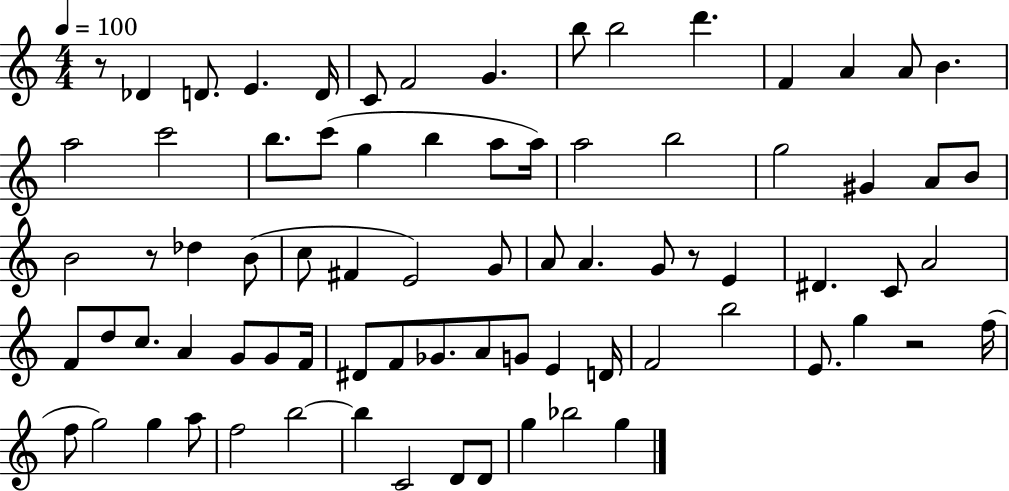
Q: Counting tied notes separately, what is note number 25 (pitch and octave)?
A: G5